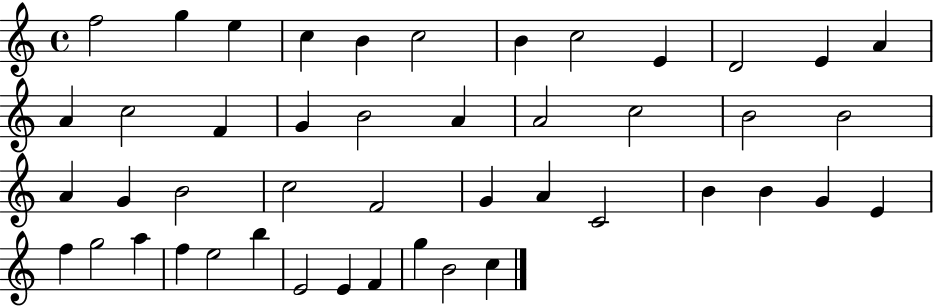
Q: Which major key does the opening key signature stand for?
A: C major